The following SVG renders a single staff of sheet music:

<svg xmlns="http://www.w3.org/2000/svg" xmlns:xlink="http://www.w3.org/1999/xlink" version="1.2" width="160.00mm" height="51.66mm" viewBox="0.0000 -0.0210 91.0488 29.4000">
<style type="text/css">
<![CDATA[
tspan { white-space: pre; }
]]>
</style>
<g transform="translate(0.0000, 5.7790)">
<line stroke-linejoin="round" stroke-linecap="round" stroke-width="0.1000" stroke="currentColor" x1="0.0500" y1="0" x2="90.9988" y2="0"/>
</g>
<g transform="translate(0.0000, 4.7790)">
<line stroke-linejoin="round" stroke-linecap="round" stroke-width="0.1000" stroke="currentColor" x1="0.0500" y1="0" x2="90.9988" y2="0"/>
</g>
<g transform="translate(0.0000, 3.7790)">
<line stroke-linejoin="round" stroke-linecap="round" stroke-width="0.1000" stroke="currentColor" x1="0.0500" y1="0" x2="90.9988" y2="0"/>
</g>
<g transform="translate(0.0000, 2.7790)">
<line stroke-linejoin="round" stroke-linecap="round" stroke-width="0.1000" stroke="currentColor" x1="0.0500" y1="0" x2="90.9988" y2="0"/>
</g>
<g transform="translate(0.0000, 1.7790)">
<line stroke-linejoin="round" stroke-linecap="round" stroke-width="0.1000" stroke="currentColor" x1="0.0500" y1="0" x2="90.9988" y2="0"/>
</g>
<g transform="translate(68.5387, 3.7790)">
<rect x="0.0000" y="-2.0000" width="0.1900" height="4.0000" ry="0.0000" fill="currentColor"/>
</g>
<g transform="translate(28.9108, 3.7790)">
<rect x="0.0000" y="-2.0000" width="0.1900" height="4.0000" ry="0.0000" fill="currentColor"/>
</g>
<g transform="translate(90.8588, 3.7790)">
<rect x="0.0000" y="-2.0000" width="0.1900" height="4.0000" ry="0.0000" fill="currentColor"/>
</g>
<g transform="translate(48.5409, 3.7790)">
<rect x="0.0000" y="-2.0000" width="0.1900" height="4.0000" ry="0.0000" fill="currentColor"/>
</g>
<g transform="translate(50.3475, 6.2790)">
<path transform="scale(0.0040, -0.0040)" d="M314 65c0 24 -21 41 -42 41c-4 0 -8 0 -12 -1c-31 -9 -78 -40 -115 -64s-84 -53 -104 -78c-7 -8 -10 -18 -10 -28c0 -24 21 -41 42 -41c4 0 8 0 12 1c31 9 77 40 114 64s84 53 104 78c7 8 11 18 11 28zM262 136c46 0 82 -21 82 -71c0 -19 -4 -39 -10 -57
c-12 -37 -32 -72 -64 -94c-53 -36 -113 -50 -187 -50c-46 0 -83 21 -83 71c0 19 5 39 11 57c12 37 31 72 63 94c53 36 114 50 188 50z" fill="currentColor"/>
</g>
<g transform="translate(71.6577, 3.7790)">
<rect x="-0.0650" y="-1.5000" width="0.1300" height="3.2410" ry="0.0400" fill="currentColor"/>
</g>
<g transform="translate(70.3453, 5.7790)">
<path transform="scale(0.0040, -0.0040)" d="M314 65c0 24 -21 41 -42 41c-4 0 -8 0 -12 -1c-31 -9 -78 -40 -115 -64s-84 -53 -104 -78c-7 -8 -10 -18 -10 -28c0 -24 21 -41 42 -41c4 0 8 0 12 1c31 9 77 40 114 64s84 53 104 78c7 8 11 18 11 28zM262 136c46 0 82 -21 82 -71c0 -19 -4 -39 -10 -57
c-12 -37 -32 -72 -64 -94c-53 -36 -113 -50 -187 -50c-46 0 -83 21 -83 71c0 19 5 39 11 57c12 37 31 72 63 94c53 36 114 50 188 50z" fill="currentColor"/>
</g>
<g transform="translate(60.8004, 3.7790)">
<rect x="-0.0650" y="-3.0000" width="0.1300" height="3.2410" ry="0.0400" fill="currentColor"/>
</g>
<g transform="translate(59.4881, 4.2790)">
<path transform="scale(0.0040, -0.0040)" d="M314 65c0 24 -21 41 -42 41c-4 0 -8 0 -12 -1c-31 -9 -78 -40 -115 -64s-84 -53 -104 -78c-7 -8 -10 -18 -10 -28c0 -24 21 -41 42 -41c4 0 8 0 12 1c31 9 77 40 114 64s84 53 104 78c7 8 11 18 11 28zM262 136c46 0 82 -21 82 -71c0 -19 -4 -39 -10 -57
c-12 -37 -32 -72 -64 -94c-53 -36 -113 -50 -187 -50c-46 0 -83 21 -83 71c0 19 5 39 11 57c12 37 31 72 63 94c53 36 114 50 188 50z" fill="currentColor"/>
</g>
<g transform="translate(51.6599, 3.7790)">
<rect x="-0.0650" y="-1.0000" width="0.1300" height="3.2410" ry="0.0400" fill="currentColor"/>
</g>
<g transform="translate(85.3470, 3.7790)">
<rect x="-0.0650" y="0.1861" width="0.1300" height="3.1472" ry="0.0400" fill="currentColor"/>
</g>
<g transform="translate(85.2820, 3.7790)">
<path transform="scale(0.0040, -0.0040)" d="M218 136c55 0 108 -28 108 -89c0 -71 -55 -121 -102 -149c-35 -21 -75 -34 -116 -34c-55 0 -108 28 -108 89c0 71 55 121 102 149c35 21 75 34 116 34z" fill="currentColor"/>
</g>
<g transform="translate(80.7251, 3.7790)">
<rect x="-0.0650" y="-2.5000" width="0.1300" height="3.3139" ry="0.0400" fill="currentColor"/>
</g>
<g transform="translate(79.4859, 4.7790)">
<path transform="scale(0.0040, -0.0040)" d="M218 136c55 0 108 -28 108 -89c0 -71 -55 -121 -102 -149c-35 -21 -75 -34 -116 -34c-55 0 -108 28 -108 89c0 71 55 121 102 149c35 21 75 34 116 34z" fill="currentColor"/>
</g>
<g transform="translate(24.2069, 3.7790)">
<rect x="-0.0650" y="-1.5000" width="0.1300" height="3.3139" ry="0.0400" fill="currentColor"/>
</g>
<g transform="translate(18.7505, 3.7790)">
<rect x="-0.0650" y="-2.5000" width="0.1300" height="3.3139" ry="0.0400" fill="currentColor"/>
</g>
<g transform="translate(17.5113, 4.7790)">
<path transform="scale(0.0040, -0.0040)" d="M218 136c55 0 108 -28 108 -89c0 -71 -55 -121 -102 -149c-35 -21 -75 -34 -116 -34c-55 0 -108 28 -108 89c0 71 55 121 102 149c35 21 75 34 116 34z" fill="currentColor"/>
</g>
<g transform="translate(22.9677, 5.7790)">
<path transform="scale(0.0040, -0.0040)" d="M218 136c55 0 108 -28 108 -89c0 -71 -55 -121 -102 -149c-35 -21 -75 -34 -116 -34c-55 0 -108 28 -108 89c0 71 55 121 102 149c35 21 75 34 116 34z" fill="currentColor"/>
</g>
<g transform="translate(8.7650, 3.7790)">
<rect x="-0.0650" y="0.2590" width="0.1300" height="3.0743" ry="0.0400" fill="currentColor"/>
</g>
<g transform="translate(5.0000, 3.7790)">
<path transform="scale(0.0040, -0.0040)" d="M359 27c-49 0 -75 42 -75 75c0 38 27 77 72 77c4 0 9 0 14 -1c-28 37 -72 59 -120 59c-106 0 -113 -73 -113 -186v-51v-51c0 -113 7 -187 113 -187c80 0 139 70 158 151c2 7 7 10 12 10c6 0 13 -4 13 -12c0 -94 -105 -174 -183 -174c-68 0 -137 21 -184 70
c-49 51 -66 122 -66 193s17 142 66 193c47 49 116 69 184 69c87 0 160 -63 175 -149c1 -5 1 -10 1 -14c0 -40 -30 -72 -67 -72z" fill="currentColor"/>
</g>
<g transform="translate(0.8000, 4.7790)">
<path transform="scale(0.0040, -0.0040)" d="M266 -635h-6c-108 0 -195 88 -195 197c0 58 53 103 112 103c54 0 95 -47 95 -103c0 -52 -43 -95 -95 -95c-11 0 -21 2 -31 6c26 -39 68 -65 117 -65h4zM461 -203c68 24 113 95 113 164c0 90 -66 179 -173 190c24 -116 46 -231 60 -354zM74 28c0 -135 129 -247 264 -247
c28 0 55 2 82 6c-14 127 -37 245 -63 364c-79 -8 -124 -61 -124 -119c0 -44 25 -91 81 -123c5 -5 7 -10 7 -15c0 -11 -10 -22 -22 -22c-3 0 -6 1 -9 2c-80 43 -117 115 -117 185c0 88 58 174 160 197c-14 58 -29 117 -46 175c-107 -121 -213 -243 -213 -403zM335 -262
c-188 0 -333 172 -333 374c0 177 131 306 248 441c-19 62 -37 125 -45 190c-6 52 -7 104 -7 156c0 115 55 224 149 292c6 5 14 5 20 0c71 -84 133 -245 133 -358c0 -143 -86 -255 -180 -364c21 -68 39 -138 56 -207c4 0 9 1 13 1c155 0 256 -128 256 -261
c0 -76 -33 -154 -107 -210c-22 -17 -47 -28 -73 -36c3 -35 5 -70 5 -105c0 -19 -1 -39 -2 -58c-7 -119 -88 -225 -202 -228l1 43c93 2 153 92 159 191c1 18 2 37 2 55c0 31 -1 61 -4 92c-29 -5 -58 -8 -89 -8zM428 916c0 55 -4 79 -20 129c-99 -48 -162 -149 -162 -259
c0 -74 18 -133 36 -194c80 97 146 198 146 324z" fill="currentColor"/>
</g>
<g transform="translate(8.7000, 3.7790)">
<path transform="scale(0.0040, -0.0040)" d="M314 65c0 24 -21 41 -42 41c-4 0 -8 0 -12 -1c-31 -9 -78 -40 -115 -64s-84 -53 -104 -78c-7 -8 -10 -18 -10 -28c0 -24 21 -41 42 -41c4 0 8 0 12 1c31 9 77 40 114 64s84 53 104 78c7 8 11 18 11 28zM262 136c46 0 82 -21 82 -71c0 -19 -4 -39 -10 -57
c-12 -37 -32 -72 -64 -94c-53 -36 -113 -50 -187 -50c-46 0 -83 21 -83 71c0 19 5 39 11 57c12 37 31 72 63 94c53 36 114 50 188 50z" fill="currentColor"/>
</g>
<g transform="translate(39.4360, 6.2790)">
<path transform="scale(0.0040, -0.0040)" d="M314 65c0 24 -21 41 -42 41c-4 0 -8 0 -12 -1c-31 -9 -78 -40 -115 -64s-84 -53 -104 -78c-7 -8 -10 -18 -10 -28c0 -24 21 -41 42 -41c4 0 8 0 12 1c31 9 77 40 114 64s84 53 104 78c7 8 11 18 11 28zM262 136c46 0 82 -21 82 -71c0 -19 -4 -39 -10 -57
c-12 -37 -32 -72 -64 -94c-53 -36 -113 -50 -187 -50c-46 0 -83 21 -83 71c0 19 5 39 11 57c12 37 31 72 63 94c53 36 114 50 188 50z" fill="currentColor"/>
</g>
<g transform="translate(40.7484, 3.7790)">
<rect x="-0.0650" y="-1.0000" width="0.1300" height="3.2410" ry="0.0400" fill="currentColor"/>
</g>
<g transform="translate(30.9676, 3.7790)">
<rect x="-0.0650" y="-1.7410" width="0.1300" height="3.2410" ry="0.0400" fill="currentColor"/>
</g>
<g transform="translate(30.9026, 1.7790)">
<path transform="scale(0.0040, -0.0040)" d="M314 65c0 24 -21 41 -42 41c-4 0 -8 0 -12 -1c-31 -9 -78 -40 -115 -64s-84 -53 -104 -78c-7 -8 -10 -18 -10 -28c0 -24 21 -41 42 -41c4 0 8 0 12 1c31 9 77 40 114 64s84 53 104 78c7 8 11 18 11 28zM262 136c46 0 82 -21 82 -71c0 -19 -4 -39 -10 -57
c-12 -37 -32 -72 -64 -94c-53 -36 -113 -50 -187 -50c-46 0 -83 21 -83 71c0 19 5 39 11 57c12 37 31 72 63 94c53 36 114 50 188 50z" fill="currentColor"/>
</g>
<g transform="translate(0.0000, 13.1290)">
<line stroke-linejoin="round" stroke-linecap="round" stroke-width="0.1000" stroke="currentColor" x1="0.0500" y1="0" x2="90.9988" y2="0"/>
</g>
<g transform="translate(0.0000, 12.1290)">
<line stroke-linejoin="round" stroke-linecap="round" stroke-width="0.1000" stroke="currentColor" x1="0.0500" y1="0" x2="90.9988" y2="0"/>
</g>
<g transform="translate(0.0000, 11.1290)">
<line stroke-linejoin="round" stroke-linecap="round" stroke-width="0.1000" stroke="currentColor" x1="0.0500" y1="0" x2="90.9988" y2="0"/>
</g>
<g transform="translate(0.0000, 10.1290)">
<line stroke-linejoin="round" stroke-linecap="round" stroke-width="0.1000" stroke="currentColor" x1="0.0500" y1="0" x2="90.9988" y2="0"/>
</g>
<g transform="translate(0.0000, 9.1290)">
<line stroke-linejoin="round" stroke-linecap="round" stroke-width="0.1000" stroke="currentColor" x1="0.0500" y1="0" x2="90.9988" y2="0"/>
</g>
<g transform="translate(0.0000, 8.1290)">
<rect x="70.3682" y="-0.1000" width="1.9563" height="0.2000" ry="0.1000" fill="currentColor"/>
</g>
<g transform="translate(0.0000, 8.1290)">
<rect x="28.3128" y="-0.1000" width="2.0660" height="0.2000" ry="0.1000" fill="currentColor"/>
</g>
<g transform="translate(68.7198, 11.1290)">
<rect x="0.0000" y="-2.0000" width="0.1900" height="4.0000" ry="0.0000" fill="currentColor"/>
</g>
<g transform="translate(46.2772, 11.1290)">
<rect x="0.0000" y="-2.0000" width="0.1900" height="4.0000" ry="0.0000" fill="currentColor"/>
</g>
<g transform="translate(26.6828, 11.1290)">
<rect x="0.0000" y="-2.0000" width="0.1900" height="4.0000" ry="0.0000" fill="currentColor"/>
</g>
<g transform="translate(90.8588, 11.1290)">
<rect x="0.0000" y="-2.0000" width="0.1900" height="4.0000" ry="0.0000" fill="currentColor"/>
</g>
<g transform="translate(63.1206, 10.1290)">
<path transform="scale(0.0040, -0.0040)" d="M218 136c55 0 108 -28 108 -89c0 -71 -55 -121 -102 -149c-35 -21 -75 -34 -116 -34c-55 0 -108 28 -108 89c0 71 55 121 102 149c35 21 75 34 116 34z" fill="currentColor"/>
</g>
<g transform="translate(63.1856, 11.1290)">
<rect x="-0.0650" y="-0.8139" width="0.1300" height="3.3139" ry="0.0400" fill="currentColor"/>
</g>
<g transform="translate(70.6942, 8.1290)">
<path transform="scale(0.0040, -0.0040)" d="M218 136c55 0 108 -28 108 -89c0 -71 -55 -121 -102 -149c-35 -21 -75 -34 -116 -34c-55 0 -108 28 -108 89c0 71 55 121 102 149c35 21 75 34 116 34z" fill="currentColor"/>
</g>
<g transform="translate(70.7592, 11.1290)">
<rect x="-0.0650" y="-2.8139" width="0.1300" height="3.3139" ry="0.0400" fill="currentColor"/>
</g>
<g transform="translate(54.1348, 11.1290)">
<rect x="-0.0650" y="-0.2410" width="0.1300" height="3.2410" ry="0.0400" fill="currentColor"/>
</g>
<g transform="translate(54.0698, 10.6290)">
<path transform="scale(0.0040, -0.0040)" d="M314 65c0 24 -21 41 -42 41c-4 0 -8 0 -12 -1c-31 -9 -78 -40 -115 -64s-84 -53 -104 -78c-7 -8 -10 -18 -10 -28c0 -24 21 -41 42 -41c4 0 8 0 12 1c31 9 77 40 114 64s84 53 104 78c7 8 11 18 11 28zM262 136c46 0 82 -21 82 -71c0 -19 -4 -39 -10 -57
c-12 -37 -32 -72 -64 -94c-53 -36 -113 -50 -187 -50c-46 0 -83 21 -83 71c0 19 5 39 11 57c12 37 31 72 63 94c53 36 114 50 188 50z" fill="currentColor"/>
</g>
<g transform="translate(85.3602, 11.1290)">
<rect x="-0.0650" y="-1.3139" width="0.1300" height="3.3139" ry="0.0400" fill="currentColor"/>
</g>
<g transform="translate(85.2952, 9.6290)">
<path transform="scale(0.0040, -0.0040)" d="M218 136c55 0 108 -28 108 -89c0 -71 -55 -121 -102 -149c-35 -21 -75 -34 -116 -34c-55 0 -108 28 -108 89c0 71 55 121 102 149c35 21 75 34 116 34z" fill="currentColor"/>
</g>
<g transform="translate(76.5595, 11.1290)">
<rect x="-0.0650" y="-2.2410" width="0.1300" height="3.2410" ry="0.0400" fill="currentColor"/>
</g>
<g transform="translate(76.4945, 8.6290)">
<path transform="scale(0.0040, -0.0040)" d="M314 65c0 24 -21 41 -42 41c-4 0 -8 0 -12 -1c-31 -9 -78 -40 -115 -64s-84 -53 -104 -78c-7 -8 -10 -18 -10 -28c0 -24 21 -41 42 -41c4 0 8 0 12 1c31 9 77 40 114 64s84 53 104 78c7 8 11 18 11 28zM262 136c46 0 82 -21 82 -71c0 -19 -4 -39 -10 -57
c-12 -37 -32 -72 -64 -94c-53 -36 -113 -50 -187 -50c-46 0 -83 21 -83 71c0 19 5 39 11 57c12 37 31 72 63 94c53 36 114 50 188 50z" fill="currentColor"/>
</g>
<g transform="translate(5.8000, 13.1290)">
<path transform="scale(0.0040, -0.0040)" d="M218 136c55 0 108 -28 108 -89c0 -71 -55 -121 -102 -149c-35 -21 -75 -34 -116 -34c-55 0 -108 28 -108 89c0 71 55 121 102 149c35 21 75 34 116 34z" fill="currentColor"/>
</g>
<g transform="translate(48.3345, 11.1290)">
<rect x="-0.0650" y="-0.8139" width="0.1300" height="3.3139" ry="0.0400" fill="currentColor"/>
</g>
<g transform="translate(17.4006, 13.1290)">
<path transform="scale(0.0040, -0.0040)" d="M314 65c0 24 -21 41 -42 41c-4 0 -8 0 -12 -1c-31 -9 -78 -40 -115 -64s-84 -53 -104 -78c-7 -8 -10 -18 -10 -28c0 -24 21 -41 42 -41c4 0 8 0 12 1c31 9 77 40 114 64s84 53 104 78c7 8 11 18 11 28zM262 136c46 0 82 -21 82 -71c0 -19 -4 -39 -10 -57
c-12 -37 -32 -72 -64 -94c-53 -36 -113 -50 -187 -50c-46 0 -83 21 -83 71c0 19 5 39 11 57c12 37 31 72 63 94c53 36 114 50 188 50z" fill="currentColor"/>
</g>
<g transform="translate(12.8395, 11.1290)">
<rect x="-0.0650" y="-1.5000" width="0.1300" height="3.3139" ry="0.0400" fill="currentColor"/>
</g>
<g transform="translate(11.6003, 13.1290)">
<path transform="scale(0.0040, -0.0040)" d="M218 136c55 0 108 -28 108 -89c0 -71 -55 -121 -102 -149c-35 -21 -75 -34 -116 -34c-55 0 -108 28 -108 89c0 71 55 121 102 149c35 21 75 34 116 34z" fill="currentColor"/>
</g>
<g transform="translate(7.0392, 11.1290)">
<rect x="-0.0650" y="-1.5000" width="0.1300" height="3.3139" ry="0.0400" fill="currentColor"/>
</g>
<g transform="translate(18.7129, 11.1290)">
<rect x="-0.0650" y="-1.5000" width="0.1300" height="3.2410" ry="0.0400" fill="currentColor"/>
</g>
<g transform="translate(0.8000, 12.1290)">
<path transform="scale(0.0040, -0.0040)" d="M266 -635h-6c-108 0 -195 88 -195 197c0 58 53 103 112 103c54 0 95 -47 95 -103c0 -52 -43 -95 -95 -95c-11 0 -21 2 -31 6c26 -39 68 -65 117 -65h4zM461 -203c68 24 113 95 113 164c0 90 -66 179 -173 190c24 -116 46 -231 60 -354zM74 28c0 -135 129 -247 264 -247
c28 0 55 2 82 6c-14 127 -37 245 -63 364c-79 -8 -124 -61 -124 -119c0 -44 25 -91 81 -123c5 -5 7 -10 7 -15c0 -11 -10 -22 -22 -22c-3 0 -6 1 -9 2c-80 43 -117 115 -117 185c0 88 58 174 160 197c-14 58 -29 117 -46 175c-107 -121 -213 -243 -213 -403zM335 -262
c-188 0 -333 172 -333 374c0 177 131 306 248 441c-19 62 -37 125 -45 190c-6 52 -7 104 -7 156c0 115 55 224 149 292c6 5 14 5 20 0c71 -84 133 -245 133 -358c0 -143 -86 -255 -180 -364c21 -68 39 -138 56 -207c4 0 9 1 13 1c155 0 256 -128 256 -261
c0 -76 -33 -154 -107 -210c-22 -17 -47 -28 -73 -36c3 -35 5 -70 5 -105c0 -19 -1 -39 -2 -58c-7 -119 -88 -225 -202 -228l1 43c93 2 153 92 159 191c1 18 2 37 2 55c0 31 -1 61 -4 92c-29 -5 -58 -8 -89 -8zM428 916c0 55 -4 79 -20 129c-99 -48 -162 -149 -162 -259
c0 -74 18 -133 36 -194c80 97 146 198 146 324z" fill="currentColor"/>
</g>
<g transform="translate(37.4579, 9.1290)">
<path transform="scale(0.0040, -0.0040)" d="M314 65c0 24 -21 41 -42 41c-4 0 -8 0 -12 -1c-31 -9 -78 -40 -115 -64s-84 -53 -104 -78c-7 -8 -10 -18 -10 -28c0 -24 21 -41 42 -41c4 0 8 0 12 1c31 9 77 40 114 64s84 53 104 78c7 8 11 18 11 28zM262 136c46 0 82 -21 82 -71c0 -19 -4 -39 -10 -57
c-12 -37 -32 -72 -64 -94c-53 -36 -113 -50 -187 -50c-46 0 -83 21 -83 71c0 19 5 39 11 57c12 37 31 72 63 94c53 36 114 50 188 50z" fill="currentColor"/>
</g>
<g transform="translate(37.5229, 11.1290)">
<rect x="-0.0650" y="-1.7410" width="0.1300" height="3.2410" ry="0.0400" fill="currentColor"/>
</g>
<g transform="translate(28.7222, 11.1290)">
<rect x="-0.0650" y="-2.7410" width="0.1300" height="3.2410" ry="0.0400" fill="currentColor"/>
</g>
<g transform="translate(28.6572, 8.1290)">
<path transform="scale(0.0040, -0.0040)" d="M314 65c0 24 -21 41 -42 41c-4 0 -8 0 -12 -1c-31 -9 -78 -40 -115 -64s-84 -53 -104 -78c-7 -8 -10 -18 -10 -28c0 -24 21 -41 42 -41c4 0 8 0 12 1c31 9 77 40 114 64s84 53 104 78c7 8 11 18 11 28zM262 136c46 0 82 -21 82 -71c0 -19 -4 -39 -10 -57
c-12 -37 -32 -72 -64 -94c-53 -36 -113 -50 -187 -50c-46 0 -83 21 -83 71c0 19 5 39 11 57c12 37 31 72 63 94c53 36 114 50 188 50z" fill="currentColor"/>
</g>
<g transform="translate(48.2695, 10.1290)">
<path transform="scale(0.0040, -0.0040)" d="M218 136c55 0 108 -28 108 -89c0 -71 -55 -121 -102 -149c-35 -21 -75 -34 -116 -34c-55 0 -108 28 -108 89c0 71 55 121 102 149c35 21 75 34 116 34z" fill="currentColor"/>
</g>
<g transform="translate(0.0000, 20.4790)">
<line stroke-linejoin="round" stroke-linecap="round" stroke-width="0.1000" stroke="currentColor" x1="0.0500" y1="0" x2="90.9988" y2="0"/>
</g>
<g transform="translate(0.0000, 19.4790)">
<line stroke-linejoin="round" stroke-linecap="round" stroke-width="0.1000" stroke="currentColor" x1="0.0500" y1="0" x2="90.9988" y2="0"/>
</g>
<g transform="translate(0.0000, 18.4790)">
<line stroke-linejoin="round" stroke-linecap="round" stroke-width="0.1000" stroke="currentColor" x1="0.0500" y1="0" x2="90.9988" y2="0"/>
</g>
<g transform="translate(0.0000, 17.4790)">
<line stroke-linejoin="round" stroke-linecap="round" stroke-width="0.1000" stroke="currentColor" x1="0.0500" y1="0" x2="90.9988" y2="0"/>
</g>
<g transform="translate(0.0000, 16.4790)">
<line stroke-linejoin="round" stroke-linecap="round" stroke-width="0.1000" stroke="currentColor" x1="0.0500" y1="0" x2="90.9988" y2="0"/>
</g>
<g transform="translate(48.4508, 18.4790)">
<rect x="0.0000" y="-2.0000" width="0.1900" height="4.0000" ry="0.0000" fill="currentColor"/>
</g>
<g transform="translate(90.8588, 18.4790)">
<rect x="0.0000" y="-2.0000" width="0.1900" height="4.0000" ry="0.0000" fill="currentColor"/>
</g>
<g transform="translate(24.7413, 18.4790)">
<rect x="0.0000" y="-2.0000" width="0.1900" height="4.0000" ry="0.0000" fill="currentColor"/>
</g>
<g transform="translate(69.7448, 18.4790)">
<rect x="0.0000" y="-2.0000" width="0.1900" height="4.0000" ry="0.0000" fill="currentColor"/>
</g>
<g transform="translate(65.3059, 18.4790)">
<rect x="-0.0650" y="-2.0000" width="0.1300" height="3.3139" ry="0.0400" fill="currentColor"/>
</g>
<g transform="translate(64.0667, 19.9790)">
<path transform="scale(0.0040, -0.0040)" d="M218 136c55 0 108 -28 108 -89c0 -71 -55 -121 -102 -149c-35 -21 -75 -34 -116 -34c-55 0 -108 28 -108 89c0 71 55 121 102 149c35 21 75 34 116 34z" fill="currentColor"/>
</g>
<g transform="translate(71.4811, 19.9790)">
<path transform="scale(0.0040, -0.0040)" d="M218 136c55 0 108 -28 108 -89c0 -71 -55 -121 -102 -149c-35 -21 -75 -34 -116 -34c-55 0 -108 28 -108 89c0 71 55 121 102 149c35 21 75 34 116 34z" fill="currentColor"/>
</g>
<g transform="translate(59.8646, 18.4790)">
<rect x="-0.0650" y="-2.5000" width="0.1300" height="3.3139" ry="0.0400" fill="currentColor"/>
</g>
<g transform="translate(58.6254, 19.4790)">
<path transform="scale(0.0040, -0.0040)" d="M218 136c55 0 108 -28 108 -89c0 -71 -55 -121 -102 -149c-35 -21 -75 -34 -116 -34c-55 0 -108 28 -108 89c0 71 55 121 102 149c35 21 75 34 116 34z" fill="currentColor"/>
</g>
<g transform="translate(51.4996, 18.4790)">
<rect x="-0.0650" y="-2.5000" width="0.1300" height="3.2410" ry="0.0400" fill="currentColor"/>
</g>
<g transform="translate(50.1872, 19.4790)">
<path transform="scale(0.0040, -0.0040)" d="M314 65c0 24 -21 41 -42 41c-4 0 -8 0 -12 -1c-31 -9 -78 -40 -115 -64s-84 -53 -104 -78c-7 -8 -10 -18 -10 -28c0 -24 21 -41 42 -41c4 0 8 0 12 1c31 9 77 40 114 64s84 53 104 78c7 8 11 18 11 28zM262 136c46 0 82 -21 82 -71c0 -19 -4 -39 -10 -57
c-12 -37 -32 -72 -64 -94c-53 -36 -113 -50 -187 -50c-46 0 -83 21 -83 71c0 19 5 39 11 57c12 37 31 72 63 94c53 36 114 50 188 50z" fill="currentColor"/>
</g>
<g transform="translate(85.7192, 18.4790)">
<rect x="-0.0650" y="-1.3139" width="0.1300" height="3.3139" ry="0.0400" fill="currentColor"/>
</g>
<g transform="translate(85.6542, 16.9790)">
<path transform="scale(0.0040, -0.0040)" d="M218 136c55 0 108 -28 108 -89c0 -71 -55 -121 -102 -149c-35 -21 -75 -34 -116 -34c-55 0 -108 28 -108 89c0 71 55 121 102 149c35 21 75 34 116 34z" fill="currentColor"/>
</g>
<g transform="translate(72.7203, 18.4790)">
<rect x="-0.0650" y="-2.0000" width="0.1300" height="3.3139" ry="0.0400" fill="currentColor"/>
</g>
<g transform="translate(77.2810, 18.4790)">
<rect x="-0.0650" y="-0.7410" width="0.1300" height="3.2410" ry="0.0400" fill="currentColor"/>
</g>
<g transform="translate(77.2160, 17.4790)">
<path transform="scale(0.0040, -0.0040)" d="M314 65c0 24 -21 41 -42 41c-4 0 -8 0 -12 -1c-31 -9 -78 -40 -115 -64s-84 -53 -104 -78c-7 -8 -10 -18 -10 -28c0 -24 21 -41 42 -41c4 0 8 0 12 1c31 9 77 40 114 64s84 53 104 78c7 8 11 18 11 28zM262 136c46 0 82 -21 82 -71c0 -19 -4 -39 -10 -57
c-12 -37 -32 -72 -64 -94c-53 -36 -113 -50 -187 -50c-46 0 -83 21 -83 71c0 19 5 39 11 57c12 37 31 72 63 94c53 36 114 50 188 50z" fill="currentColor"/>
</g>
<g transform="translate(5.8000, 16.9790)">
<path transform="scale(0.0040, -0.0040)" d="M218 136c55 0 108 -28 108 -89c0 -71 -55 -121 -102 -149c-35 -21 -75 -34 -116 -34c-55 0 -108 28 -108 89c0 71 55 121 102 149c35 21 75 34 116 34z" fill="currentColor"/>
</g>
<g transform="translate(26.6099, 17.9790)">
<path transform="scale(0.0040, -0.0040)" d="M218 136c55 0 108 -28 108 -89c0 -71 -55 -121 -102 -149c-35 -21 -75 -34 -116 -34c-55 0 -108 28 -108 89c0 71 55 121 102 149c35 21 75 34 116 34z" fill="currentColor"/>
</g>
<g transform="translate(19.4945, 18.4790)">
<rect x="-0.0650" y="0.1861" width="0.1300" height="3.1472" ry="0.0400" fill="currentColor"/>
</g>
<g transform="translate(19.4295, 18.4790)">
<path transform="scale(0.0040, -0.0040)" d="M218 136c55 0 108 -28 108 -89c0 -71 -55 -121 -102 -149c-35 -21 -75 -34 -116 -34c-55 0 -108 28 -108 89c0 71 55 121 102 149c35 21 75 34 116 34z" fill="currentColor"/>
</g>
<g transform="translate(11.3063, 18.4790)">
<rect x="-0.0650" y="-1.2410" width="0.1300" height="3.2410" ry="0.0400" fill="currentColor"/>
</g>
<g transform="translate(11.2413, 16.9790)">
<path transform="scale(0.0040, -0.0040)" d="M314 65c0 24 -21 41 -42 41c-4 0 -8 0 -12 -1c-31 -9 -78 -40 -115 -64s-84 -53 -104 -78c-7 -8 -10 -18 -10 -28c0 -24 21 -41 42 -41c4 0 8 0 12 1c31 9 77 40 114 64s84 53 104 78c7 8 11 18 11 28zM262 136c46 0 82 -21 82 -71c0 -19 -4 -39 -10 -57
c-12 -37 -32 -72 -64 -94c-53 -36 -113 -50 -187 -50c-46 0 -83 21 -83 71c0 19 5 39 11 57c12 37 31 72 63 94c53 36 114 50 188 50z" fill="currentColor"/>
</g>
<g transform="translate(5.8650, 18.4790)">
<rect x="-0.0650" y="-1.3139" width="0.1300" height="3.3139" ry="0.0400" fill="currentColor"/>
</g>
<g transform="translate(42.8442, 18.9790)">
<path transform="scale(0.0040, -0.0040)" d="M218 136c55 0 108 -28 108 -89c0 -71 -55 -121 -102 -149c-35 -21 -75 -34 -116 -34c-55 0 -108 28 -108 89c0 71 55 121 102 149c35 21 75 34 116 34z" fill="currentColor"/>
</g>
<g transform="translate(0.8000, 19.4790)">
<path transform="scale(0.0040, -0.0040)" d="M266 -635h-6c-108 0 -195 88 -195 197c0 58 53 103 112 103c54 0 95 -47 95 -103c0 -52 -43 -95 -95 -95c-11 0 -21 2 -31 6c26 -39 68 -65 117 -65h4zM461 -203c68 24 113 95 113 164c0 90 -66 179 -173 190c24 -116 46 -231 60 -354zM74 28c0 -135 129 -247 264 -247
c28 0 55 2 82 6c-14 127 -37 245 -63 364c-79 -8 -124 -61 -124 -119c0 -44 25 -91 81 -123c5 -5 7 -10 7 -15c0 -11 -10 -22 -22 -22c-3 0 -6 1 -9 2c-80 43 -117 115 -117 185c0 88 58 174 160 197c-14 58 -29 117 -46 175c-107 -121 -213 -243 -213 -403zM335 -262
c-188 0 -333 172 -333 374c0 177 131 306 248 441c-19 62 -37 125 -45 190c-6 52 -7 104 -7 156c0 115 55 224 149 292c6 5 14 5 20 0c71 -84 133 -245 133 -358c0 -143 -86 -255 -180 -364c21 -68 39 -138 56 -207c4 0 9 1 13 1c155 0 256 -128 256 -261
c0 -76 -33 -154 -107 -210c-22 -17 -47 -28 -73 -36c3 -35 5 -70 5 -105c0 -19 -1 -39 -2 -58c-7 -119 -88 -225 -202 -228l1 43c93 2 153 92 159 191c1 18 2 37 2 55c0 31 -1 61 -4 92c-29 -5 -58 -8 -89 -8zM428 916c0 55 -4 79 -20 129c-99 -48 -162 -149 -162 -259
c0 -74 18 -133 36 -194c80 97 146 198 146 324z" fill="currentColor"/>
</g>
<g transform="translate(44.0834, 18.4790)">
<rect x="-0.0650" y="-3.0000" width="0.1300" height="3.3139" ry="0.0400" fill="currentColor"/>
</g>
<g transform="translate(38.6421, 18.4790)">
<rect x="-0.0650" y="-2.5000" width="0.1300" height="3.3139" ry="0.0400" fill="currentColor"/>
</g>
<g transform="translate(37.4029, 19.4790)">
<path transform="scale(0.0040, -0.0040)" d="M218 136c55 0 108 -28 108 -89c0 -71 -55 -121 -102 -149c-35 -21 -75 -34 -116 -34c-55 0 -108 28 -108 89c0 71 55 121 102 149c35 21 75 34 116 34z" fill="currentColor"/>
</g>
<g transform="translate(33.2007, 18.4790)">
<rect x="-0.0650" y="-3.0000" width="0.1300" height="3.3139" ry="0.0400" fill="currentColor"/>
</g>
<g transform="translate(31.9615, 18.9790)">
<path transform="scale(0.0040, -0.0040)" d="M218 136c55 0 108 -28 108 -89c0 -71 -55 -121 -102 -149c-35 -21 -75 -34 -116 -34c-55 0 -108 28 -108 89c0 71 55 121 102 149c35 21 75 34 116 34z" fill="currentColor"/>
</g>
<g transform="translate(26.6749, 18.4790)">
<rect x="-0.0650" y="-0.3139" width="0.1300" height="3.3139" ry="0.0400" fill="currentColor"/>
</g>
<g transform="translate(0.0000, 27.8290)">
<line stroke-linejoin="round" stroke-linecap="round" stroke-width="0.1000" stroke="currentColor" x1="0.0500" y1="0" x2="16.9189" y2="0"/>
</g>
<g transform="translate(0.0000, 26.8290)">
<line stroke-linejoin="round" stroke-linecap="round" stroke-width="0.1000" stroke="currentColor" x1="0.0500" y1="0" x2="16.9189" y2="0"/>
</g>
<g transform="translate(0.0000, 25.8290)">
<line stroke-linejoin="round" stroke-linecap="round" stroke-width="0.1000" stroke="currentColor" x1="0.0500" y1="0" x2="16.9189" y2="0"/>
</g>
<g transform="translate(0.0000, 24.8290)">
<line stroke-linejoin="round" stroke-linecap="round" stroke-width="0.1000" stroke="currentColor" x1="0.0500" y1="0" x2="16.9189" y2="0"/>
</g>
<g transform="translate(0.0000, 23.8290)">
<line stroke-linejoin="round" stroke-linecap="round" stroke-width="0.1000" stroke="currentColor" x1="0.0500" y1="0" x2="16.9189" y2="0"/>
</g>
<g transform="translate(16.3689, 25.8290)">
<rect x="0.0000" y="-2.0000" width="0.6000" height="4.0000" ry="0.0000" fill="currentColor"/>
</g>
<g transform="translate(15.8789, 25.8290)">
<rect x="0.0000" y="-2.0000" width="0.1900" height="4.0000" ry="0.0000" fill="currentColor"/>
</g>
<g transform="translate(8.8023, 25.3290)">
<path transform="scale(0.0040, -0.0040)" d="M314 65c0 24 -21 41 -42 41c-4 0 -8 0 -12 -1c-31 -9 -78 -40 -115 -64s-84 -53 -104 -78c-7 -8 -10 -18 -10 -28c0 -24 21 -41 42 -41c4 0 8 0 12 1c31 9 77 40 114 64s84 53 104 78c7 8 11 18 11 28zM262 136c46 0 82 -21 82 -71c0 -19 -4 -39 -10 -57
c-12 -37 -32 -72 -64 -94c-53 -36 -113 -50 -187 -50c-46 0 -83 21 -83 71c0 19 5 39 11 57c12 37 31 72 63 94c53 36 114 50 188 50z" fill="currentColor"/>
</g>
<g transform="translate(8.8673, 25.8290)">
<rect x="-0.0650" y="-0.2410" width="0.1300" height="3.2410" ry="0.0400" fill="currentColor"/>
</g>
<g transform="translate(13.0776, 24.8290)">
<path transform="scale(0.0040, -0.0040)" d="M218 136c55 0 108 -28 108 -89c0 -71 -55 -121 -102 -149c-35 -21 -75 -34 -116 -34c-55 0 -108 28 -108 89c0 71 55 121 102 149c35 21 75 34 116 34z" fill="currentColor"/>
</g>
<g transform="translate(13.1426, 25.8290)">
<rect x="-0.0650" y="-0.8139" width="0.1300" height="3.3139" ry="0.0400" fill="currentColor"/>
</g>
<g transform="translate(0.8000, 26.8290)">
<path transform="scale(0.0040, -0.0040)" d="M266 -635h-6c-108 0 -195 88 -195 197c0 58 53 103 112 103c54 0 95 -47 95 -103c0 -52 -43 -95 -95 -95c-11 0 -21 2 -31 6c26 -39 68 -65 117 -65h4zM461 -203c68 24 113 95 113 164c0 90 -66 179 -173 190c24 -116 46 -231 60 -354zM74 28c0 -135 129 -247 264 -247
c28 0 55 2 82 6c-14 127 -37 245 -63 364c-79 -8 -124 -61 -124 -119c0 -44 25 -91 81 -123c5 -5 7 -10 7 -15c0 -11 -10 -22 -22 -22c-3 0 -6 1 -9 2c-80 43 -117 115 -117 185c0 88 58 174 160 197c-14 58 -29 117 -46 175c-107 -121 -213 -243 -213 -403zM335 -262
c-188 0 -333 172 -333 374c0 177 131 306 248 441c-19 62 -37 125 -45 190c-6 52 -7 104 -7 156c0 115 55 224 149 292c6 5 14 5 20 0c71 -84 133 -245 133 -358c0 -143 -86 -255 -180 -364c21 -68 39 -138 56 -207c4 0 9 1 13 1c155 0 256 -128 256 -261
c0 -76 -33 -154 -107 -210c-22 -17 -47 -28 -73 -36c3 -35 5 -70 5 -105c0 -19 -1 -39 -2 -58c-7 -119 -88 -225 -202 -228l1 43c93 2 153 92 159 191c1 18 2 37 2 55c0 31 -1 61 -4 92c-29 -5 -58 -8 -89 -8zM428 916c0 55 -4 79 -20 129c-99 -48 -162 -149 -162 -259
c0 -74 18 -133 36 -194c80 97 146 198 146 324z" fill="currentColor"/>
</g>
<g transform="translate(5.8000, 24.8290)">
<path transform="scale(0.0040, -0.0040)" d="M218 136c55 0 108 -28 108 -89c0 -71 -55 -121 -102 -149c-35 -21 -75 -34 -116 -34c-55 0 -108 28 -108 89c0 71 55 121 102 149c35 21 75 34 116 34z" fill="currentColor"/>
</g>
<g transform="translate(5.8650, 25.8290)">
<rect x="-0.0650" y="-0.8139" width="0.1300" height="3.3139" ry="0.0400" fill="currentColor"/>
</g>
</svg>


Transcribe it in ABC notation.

X:1
T:
M:C
L:1/8
K:C
B4 G2 E2 | f4 D4 | D4 A4 | E4 G2 B2 |
E2 E2 E4 | a4 f4 | d2 c4 d2 | a2 g4 e2 |
e2 e4 B2 | c2 A2 G2 A2 | G4 G2 F2 | F2 d4 e2 |
d2 c4 d2 |]